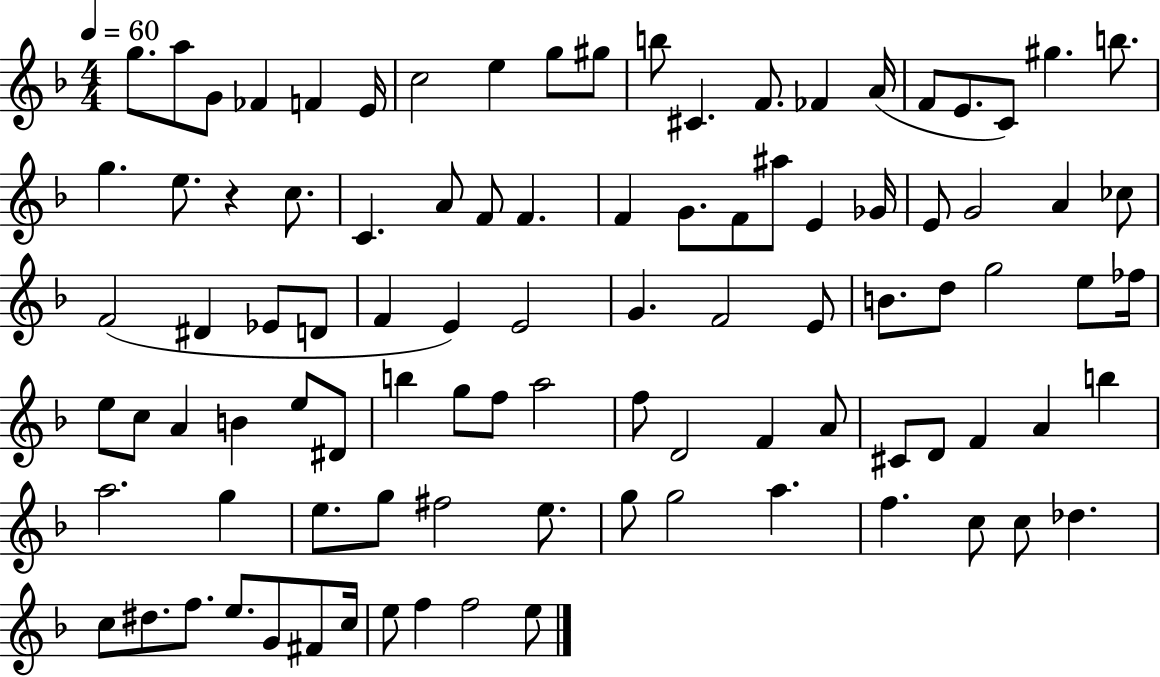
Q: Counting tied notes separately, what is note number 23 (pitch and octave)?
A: C5